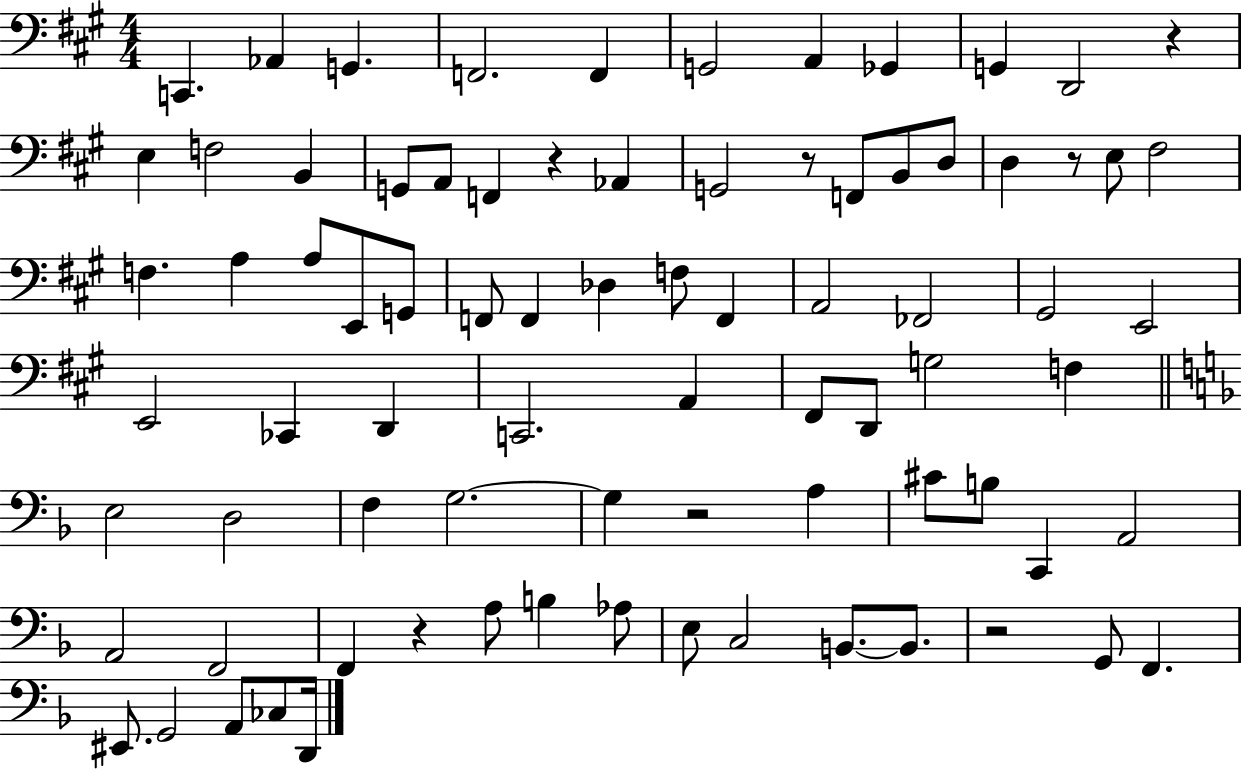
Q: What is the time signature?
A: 4/4